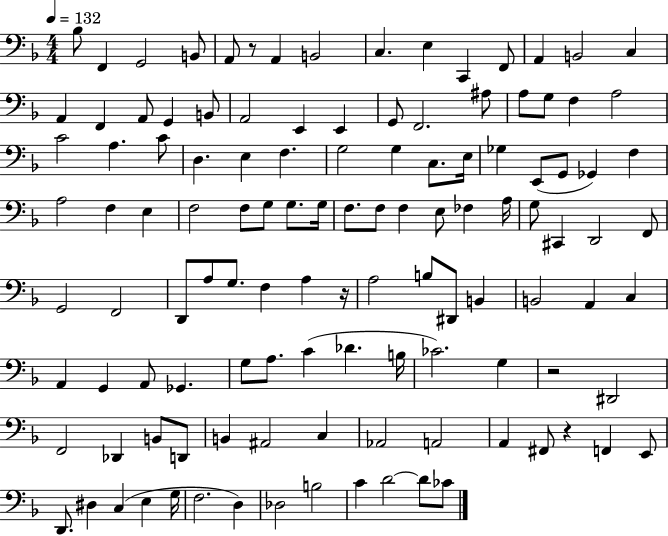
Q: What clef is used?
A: bass